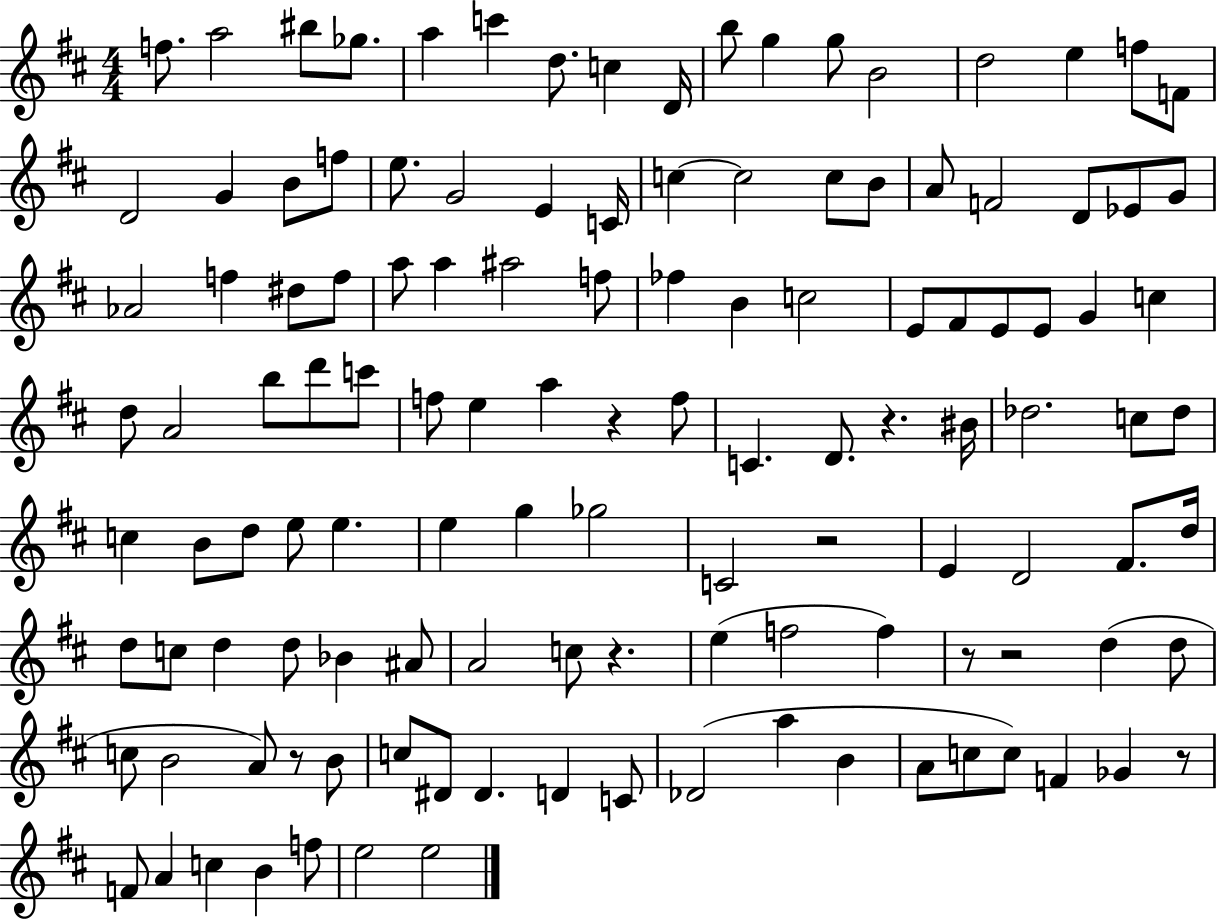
X:1
T:
M:4/4
L:1/8
K:D
=f3/2 a4 ^b _g3/2 | a2 =c'2 d3/2 =c2 D/2 | b g2 g B4 | d4 e2 =f =F |
D4 G2 B =f | e3/2 G4 E2 =C/2 | =c2- =c4 =c B | A =F4 D _E G |
_A4 =f2 ^d =f | a a2 ^a4 =f | _f2 B2 =c4 | E F E E G2 =c2 |
d A4 b d' =c' | =f e2 a2 z2 =f | =C3 D3/2 z3 ^B/2 | _d6 =c _d |
=c2 B d e e3 | e2 g2 _g4 | =C4 z4 | E2 D4 F3/2 d/2 |
d =c d2 d _B2 ^A | A4 =c z3 | (e2 =f4 =f2) | z z4 (d2 d |
=c B4 A) z B | =c ^D ^D3 =D2 =C | (_D4 a2 B2 | A =c =c) =F2 _G2 z |
=F A2 =c2 B2 =f | e4 e4 |]